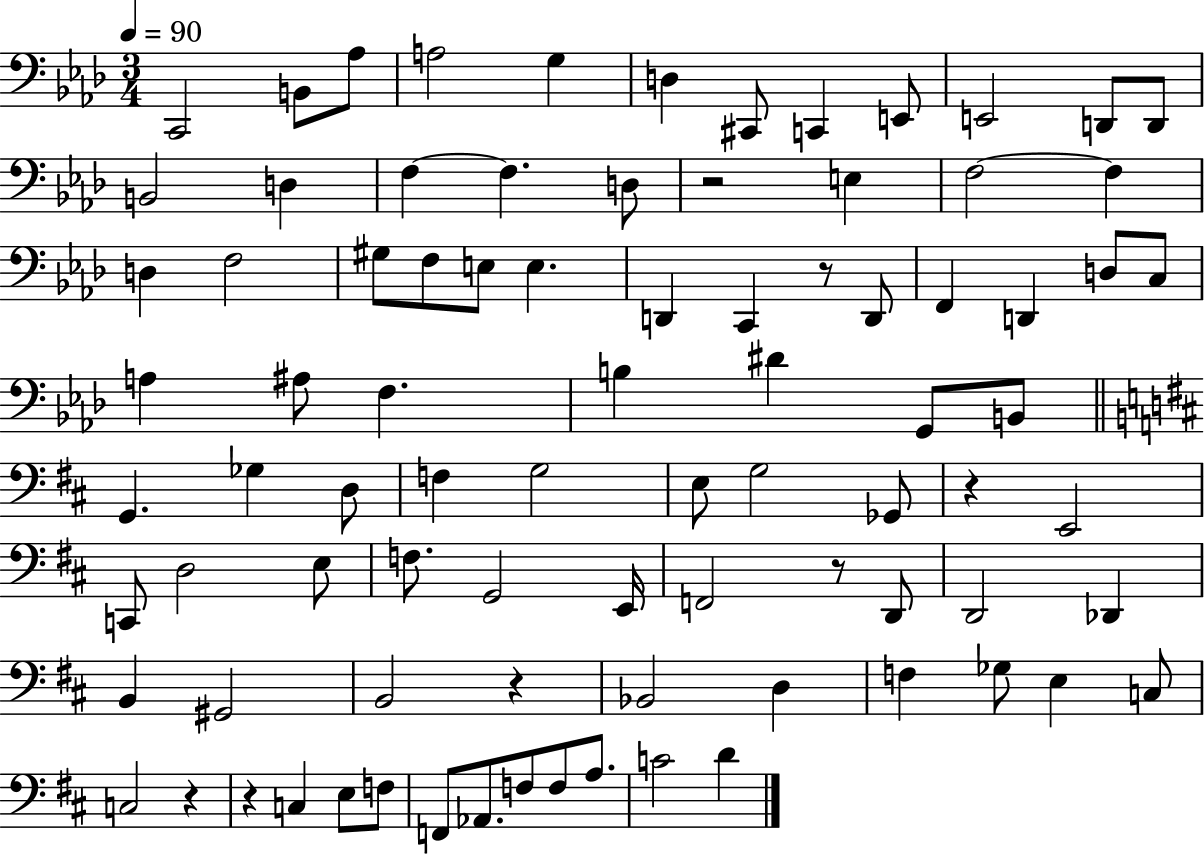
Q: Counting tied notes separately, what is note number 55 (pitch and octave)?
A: E2